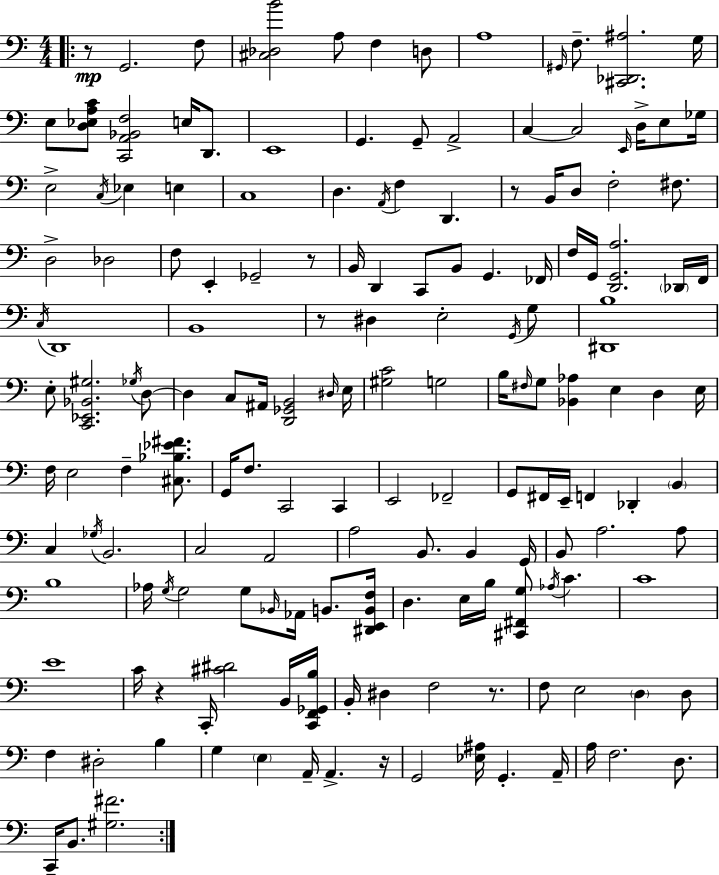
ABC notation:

X:1
T:
M:4/4
L:1/8
K:C clef=bass
|: !mp!z G,,6 F, | [^C,_D,B]4 A, F,2 =D, | A,8 | {^G,,/2} !tenuto!F,3/2 [^C,,_D,,^A,]6 =G,/2 |
E, [D,_E,A,C] [C,,A,,_B,,F,]4 =E,/2 D,,3/2 | E,,8 | G,,3 !tenuto!G,, !accent!A,,4 | C,2- C,4 {E,,/2} !accent!D,/2 E, _G,/2 |
!accent!E,4 {/C,/2} _E,2 =E,2 | C,8 | D,3 {/A,,/2} F,2 D,,3 | z B,,/2 D, .F,4 ^F,3/2 |
!accent!D,4 _D,4 | F, .E,,2 !tenuto!_G,,4 z | B,,/2 D,,2 C,, B,, G,,3 _F,,/2 | F,/2 G,,/2 [D,,G,,A,]6 _D,,/2 F,,/2 |
{/C,/2} D,,8 | B,,8 | z ^D,2 .E,4 {/G,,/2} G, | [^D,,B,]8 |
.E, [C,,_E,,_B,,^G,]6 {/_G,/2} D,- | D,2 C, ^A,,/2 [D,,_G,,B,,]4 {^D,/2} E,/2 | [^G,C]4 =G,4 | B,/2 {^F,/2} G, [_B,,_A,]2 E,2 D,2 E,/2 |
F,/2 E,4 !tenuto!F,2 [^C,_B,_E^F]3/2 | G,,/2 F,3/2 C,,4 C,,2 | E,,4 !tenuto!_F,,4 | G,, ^F,,/2 !tenuto!E,,/2 =F,,2 ._D,,2 B,,2 |
C,2 {/_G,/2} B,,6 | C,4 A,,4 | A,4 B,,3/2 B,,2 G,,/2 | B,, A,6 A, |
B,8 | _A,/2 {/G,/2} G,4 G, {_B,,/2} _A,,/2 =B,,3/2 [^D,,E,,=B,,F,]/2 | D,3 E,/2 B,/2 [^C,,^F,,G,] {/_A,/2} =C3 | C8 |
E8 | C/2 z2 .C,,/2 [^C^D]4 B,,/2 [=C,,F,,_G,,B,]/2 | .B,,/2 ^D,2 F,4 z3/2 | F, E,4 D,2 D, |
F,2 .^D,4 B,2 | G,2 E,2 !tenuto!A,,/2 !accent!A,,3 z/2 | G,,4 [_E,^A,]/2 .G,,3 !tenuto!=A,,/2 | A,/2 F,6 D,3/2 |
!tenuto!C,,/2 B,,3/2 [^G,^F]6 :|